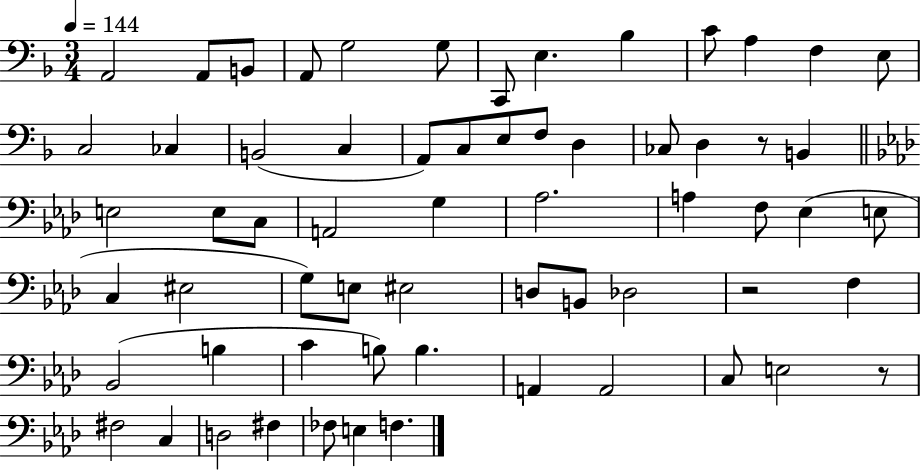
X:1
T:
M:3/4
L:1/8
Q:1/4=144
K:F clef=bass
A,,4 A,, =B,, | A,, G,4 G, | C,, E,3 B,2 | C A,2 F,2 E, |
C,4 _C,2 | (=B,,4 C,2 | A,,) C, E, F, D,2 | _C, D,2 z =B,,2 ||
K:Ab clef=bass
=E,4 =E, C, | =A,,4 G,2 | A,6 | =A,2 F, (E,2 =E, |
C,2 ^E,4 | G,) =E, ^E,4 | =D, =B,, _D,4 | z4 F,2 |
(B,,4 =B,2 | C2 =B,) =B,3 | =A,,2 =A,,4 | C, =E,4 z |
^F,4 C,2 | =D,4 ^F,2 | _F, =E,2 =F,3 |]